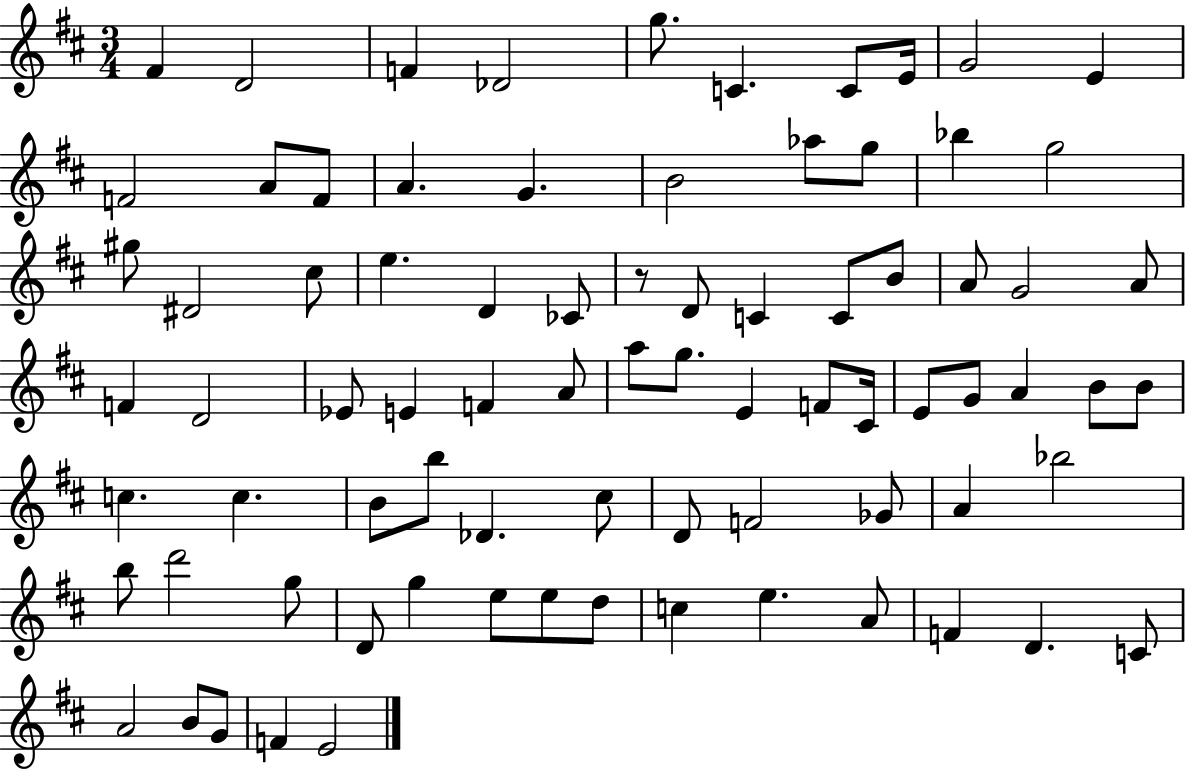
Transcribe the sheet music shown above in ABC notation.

X:1
T:
M:3/4
L:1/8
K:D
F2 D4 | =F2 _D4 | g3/2 =C3 =C E/2 | G4 E2 |
=F4 A =F | A3 G3 | B4 _a g | _b2 g4 |
^g ^D4 c | e3 D2 _C | z D =C2 =C B | A G4 A |
=F2 D4 | _E =E2 =F2 A | a g3/2 E2 =F C/2 | E G A2 B B |
=c3 =c3 | B b _D3 c | D =F4 _G | A2 _b4 |
b d'4 g | D g2 e e d | =c2 e3 A | =F2 D3 =C |
A4 B G | =F2 E4 |]